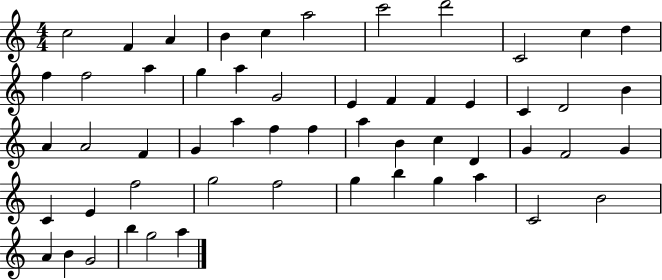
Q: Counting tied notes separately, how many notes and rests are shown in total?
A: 55